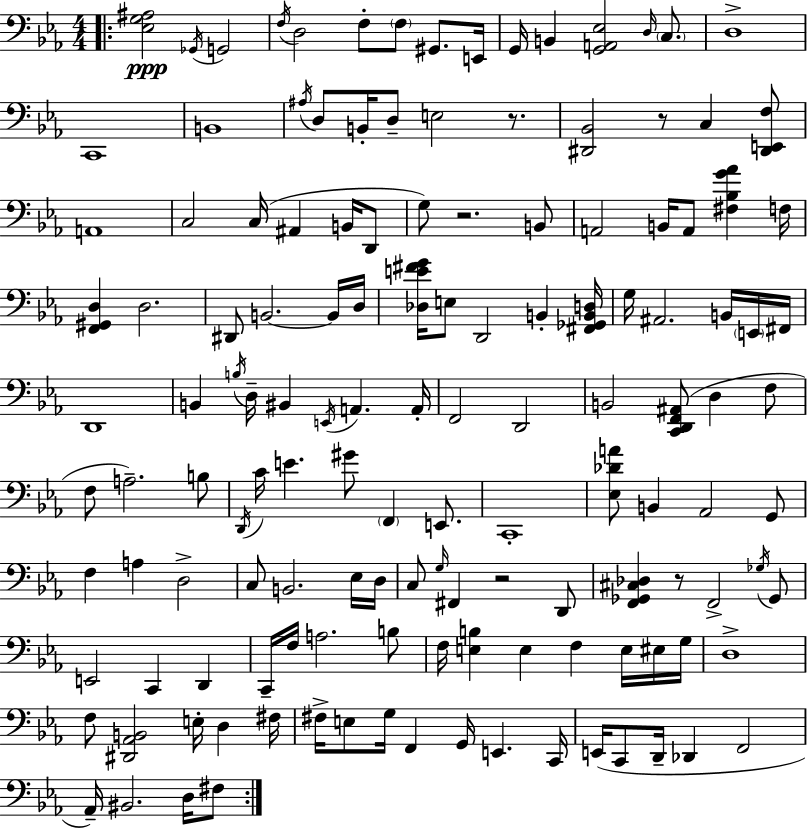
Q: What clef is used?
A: bass